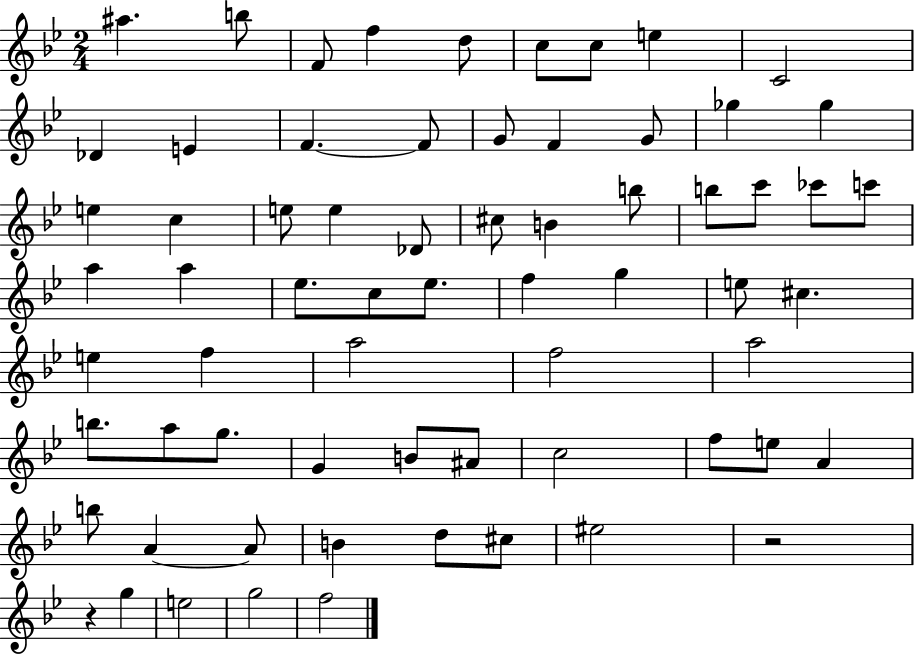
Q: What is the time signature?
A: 2/4